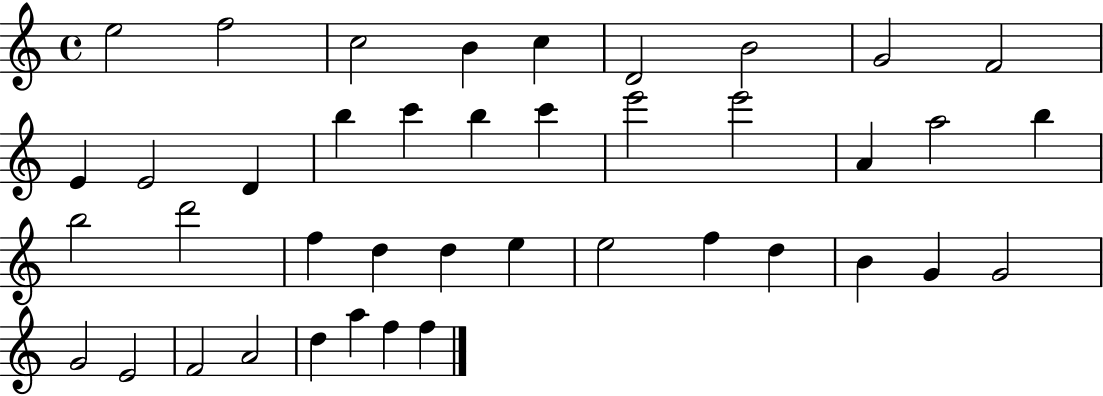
X:1
T:
M:C
L:1/8
K:C
e4 f4 | c4 B2 c2 | D4 B4 | G4 F4 |
E2 E4 D2 | b2 c'2 b2 c'2 | e'4 e'4 | A2 a4 b2 |
b4 d'4 | f2 d2 d2 e2 | e4 f2 d2 | B2 G2 G4 |
G4 E4 | F4 A4 | d2 a2 f2 f2 |]